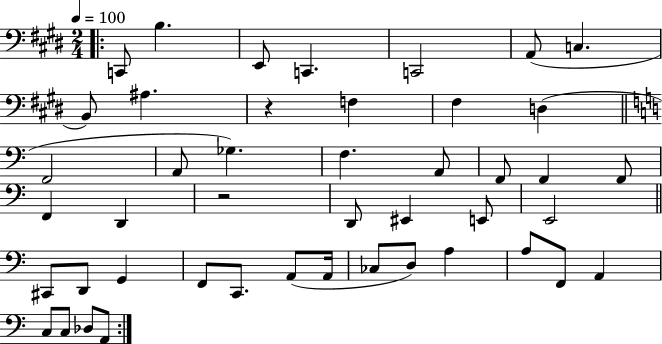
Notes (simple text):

C2/e B3/q. E2/e C2/q. C2/h A2/e C3/q. B2/e A#3/q. R/q F3/q F#3/q D3/q F2/h A2/e Gb3/q. F3/q. A2/e F2/e F2/q F2/e F2/q D2/q R/h D2/e E#2/q E2/e E2/h C#2/e D2/e G2/q F2/e C2/e. A2/e A2/s Cb3/e D3/e A3/q A3/e F2/e A2/q C3/e C3/e Db3/e A2/e